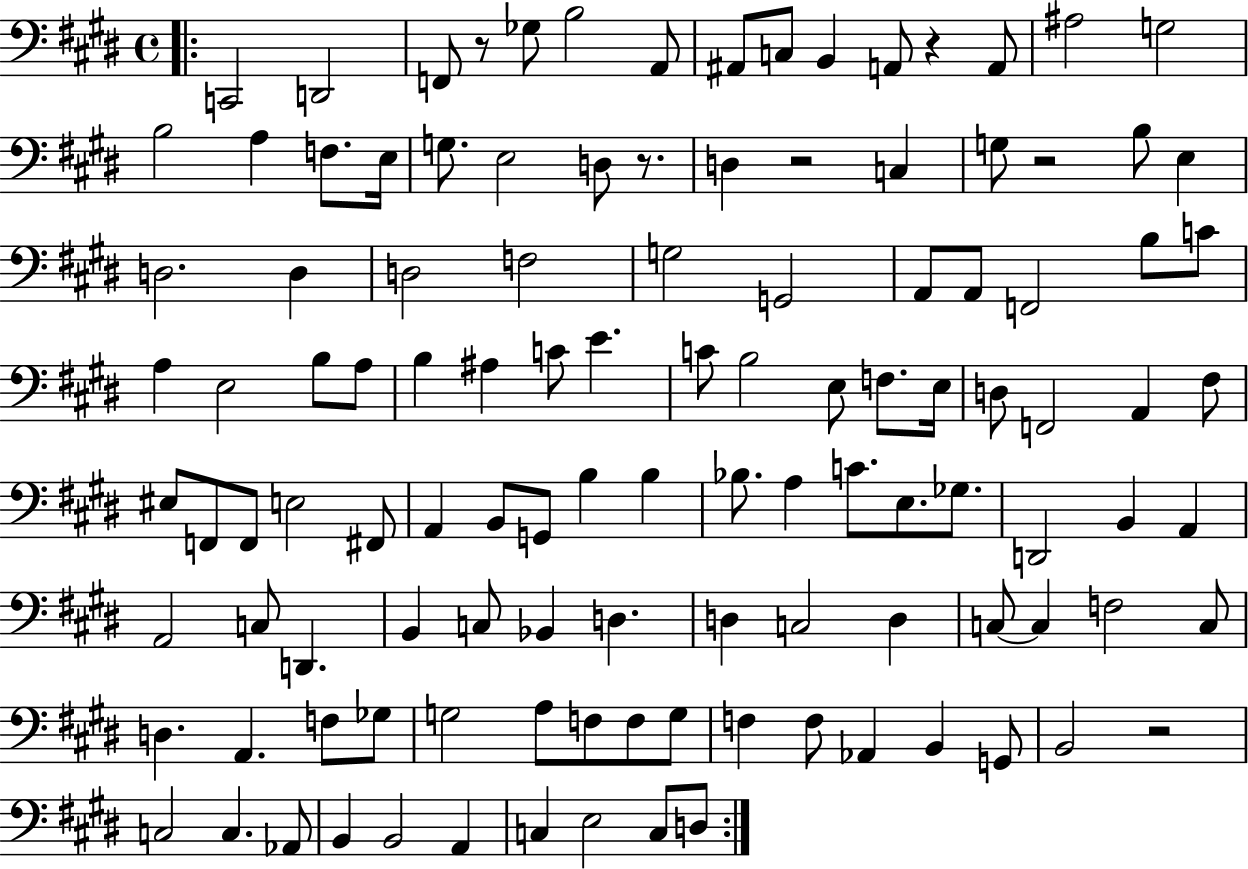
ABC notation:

X:1
T:
M:C
L:1/8
K:E clef=bass
|: =C,,4 =D,,4 | =F,, z _G, B,4 A,, | ^A,, =C, B,,2 =A,, z2 =A,, | ^A,4 =G,4 |
B,4 A,2 =F,3/2 E,/2 | =G,3/2 E,4 =D, z3/2 | =D,2 z4 =C,2 | =G, z4 B, E,2 |
=D,6 =D,2 | =D,4 =F,4 | =G,4 =G,,4 | A,, A,, =F,,4 B, =C |
A,2 E,4 B, A, | B,2 ^A,2 =C E3 | =C B,4 E, =F,3/2 E,/2 | =D, =F,,4 A,,2 ^F, |
^E, =F,, =F,, =E,4 ^F,, | A,,2 B,, =G,, B,2 B,2 | _B,3/2 A,2 =C3/2 E,3/2 _G,3/2 | =D,,4 B,,2 A,,2 |
A,,4 =C, =D,,3 | B,,2 =C, _B,,2 =D,3 | =D,2 =C,4 =D,2 | =C,- =C,2 =F,4 =C, |
=D,3 A,,3 =F, _G, | =G,4 A, =F, =F, =G, | =F,2 =F, _A,,2 B,,2 =G,, | B,,4 z4 |
=C,4 =C,3 _A,, | B,,2 B,,4 A,,2 | =C,2 E,4 =C, =D, :|